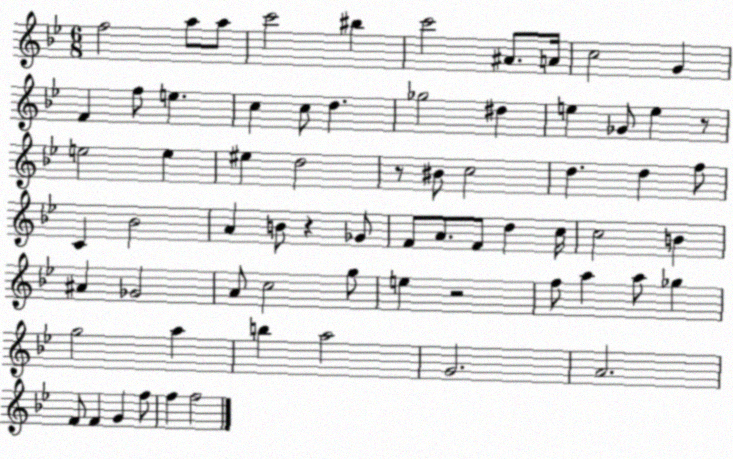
X:1
T:
M:6/8
L:1/8
K:Bb
f4 a a | c'4 ^b2 | c'4 ^A3/2 =A/2 | c4 G2 |
F2 f =e3 | c2 c d3 | _g4 ^d2 | =e2 _G =e2 z |
=e4 =e2 | ^e2 d4 | z ^B c4 | d3 d2 f |
C2 B4 | A2 =B z2 _G | F A3/2 F d2 c/2 | c4 =B2 |
^A2 _G4 | A c4 g | =e2 z4 | f a2 a _g2 |
g4 a2 | =b2 a4 | G6 | A6 |
F F2 G2 f | f2 f4 |]